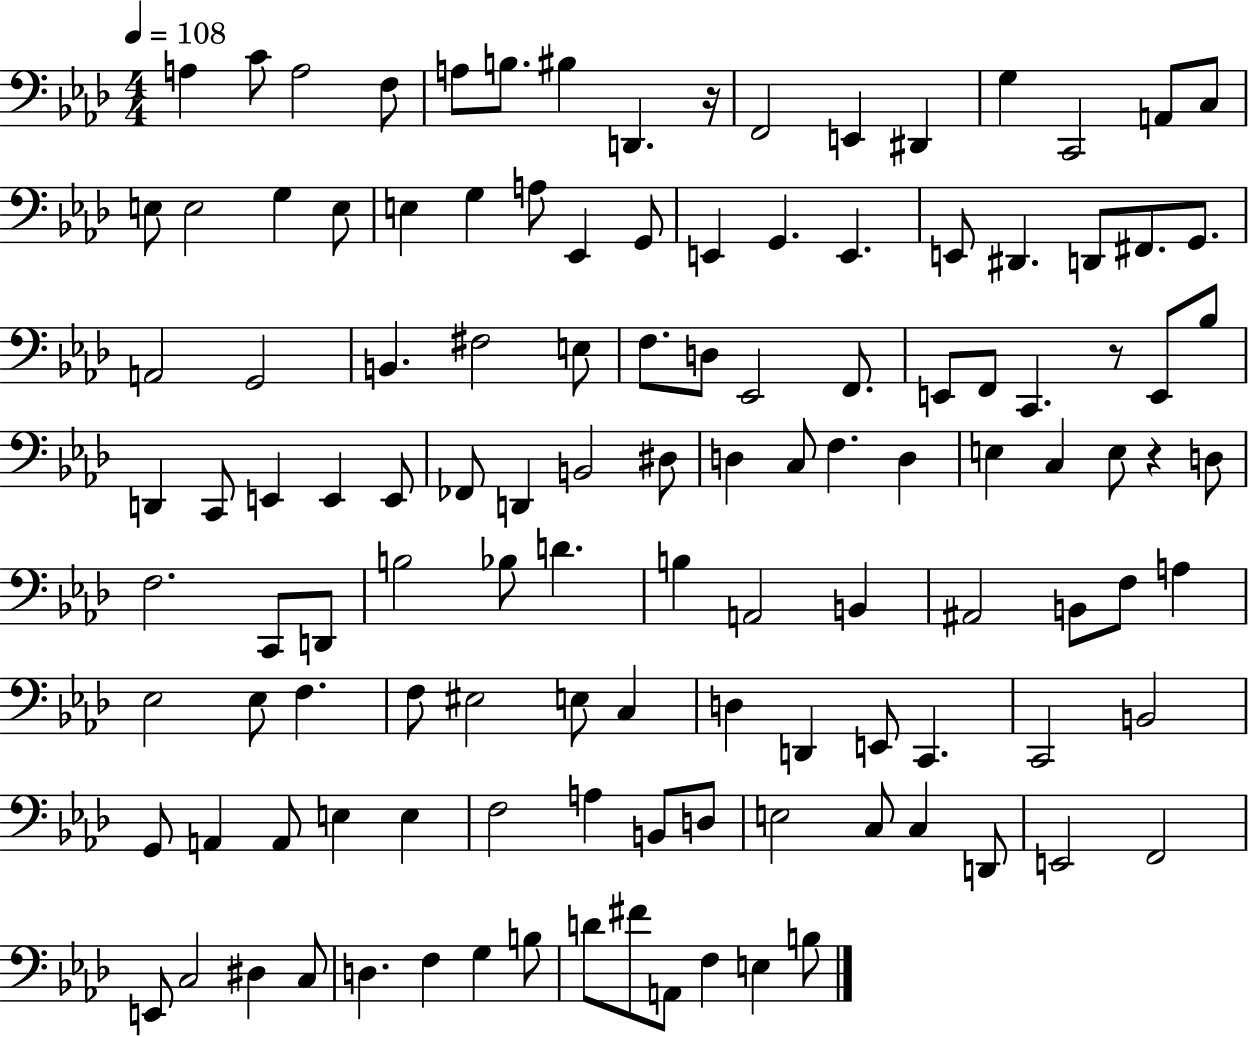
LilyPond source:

{
  \clef bass
  \numericTimeSignature
  \time 4/4
  \key aes \major
  \tempo 4 = 108
  a4 c'8 a2 f8 | a8 b8. bis4 d,4. r16 | f,2 e,4 dis,4 | g4 c,2 a,8 c8 | \break e8 e2 g4 e8 | e4 g4 a8 ees,4 g,8 | e,4 g,4. e,4. | e,8 dis,4. d,8 fis,8. g,8. | \break a,2 g,2 | b,4. fis2 e8 | f8. d8 ees,2 f,8. | e,8 f,8 c,4. r8 e,8 bes8 | \break d,4 c,8 e,4 e,4 e,8 | fes,8 d,4 b,2 dis8 | d4 c8 f4. d4 | e4 c4 e8 r4 d8 | \break f2. c,8 d,8 | b2 bes8 d'4. | b4 a,2 b,4 | ais,2 b,8 f8 a4 | \break ees2 ees8 f4. | f8 eis2 e8 c4 | d4 d,4 e,8 c,4. | c,2 b,2 | \break g,8 a,4 a,8 e4 e4 | f2 a4 b,8 d8 | e2 c8 c4 d,8 | e,2 f,2 | \break e,8 c2 dis4 c8 | d4. f4 g4 b8 | d'8 fis'8 a,8 f4 e4 b8 | \bar "|."
}